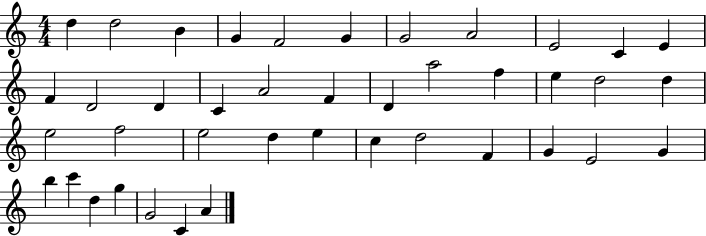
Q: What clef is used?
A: treble